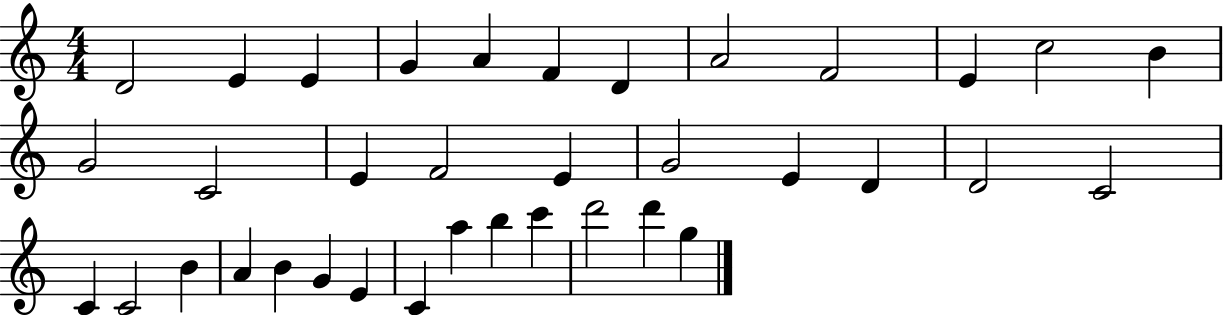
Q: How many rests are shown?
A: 0